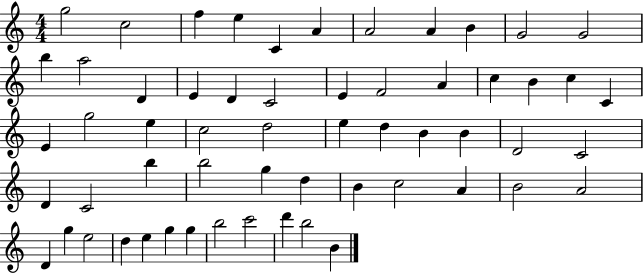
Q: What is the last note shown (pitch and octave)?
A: B4